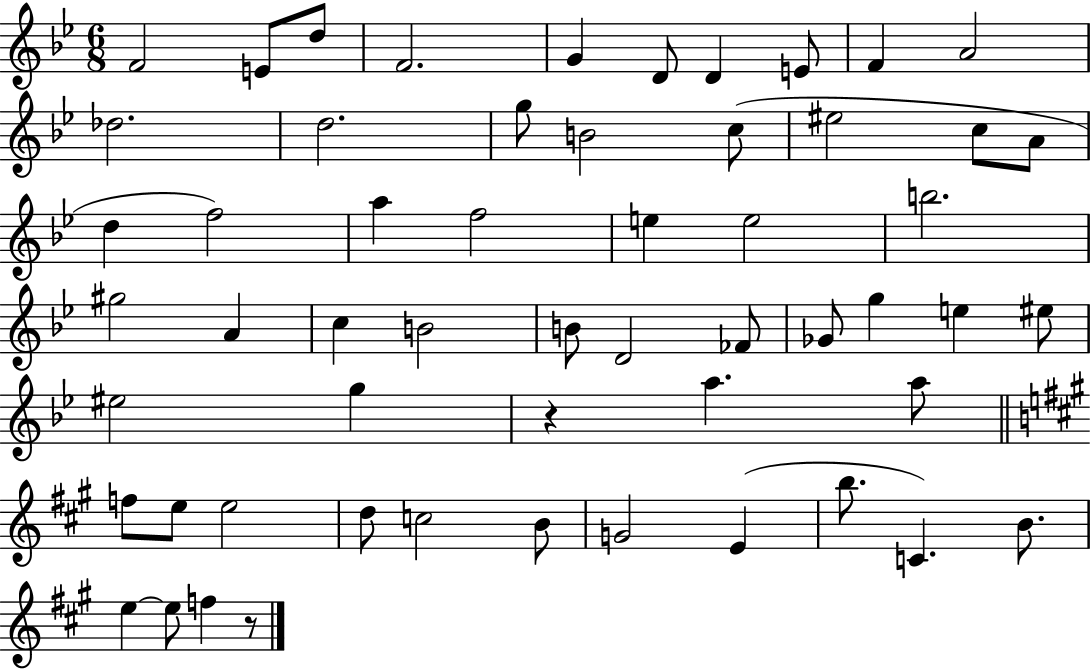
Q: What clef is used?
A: treble